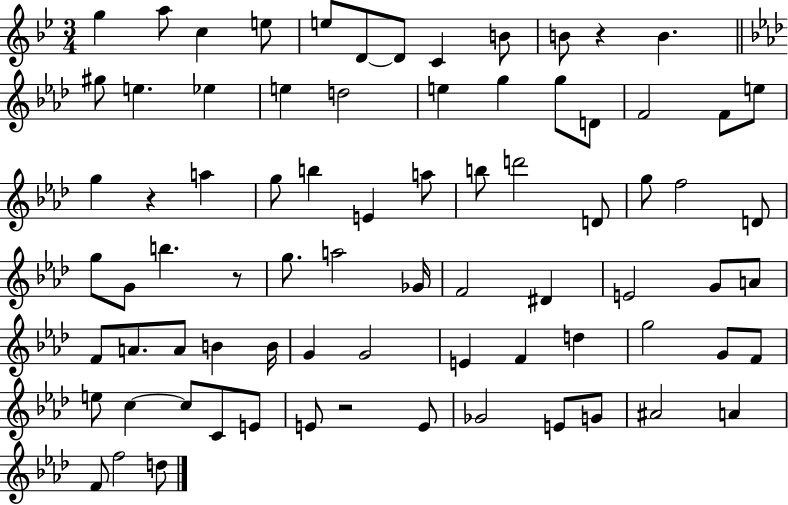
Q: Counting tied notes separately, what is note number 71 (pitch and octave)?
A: A4